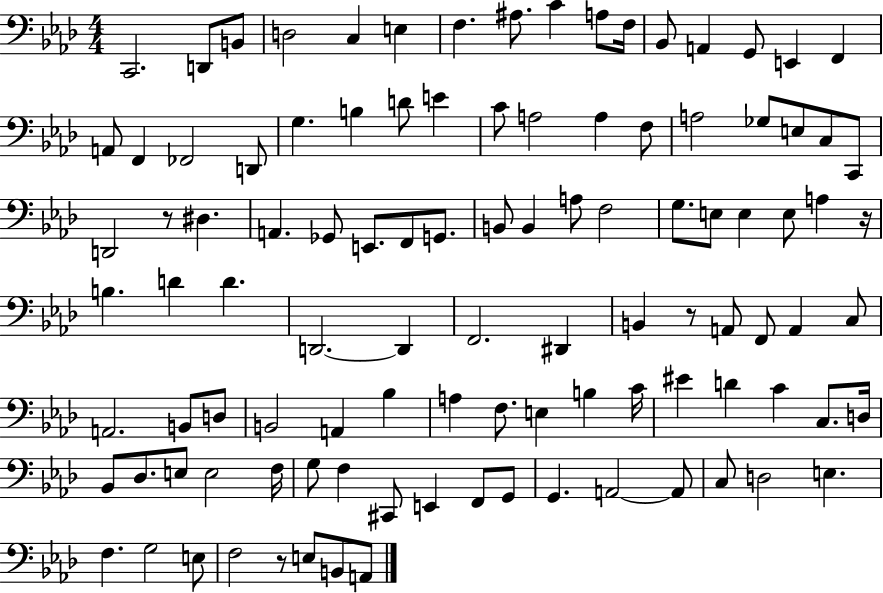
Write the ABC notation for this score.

X:1
T:
M:4/4
L:1/8
K:Ab clef=bass
C,,6 =D,, =B,, | =D,4 C,2 =E,2 | F,3 ^A,3/2 C2 =A, F,/2 | B,, =A,,2 G,, =E,,2 F,,2 |
=A,, F,,2 _F,,4 =D,, | G,3 =B,2 =D =E2 | C =A,4 =A,2 F, | =A,4 _G, =E, C, C,, |
=D,,4 z ^D,3 | =A,,3 _G,, =E,,3/2 F,, =G,,3/2 | =B,, =B,,2 =A, F,4 | G,3/2 =E, =E,2 =E, =A,2 z/2 |
=B,3 =D2 =D3 | =D,,6- =D,,2 | F,,6 ^D,,2 | =B,,2 z =A,, F,, =A,,2 C, |
=A,,6 =B,, =D, | =B,,4 =A,,2 _B,2 | =A,2 F,3/2 =E,2 =B,2 C/2 | ^E2 =D2 C2 C,3/2 =D,/2 |
B,, D,3/2 =E, =E,4 F,/2 | G, F,2 ^C,, =E,,2 F,, G,, | G,,3 =A,,4- =A,, | C, =D,4 =E,3 |
F,3 G,4 =E, | F,4 z =E, =B,, =A,, |]